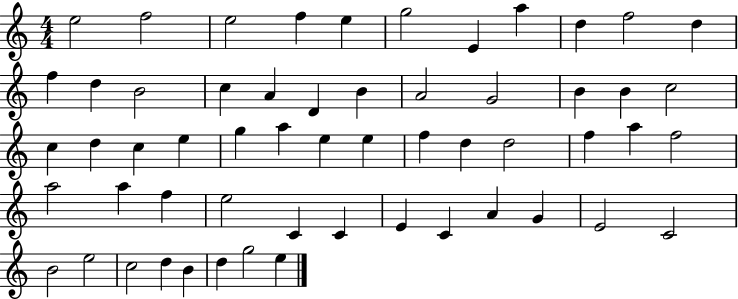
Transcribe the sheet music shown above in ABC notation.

X:1
T:
M:4/4
L:1/8
K:C
e4 f4 | e4 f2 e2 | g4 E2 a2 | d2 f4 d2 |
f2 d2 B4 | c2 A2 D2 B2 | A4 G4 | B2 B2 c4 |
c2 d2 c2 e2 | g2 a2 e2 e2 | f2 d2 d4 | f2 a2 f4 |
a4 a2 f2 | e4 C2 C2 | E2 C2 A2 G2 | E4 C4 |
B4 e4 | c4 d2 B2 | d2 g4 e2 |]